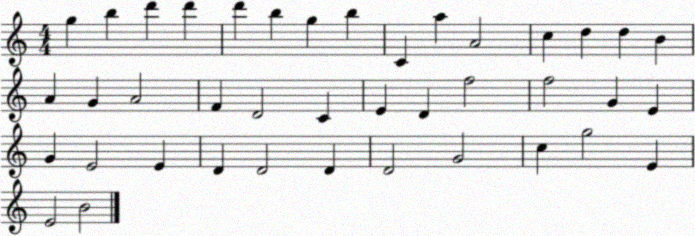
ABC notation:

X:1
T:
M:4/4
L:1/8
K:C
g2 b2 d'2 d'2 | d'2 b2 g2 b2 | C2 a2 A4 | c2 d2 d2 B2 |
A2 G2 A4 | F2 D4 C2 | E2 D2 f4 | f4 G2 E2 |
G2 E4 E2 | D2 D4 D2 | D4 G4 | c2 g4 E2 |
E4 B4 |]